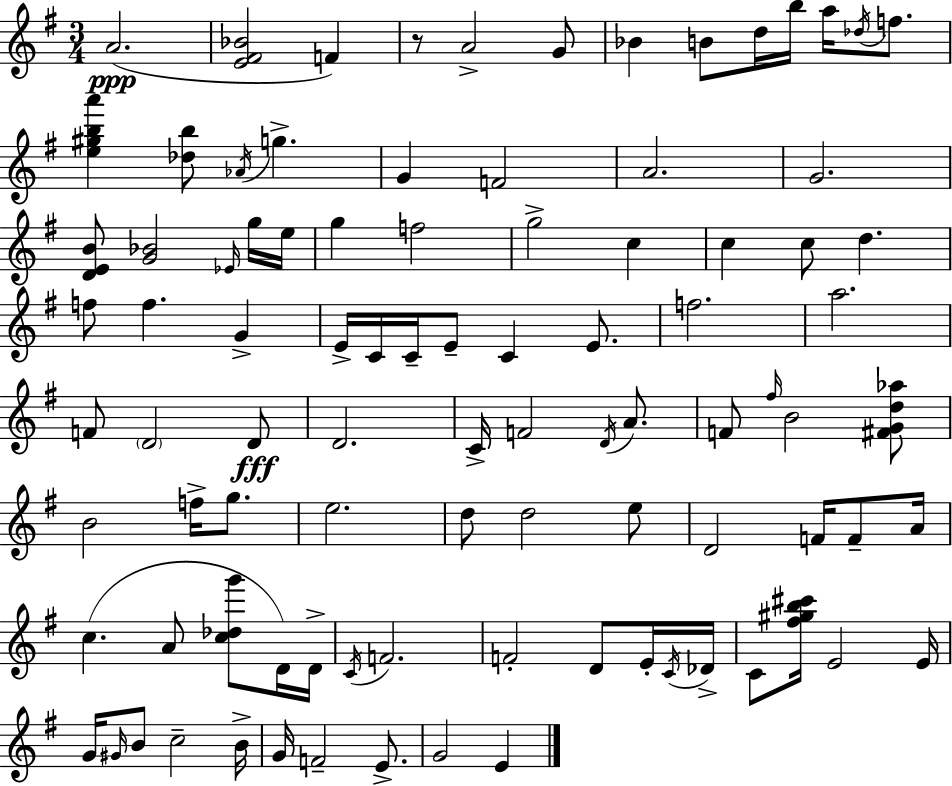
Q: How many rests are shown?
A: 1